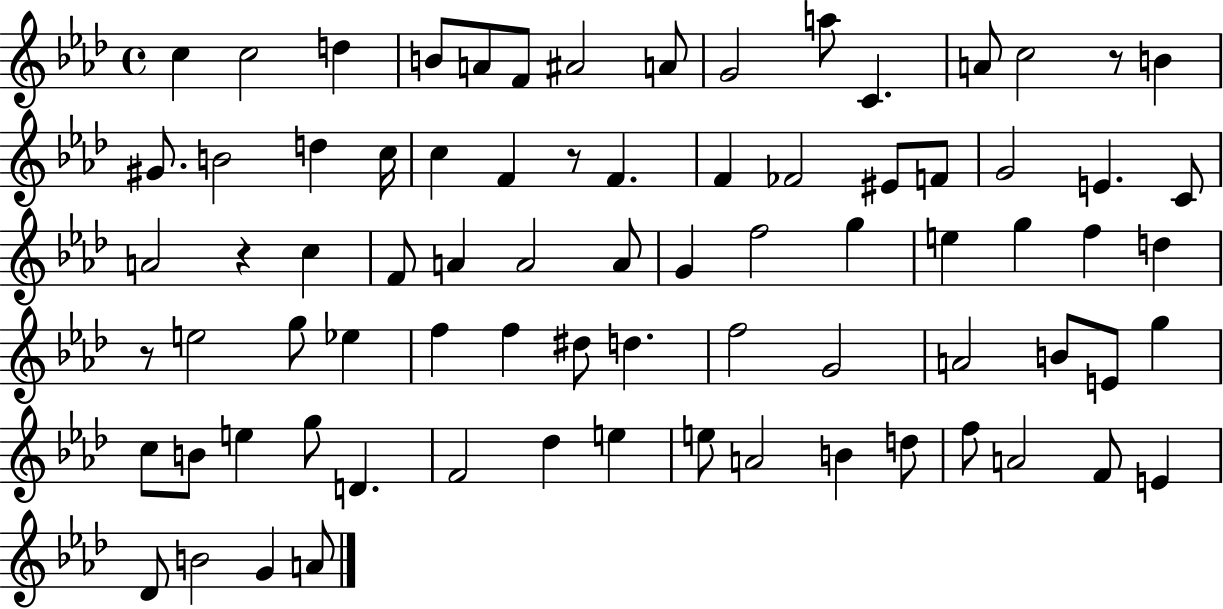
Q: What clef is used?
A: treble